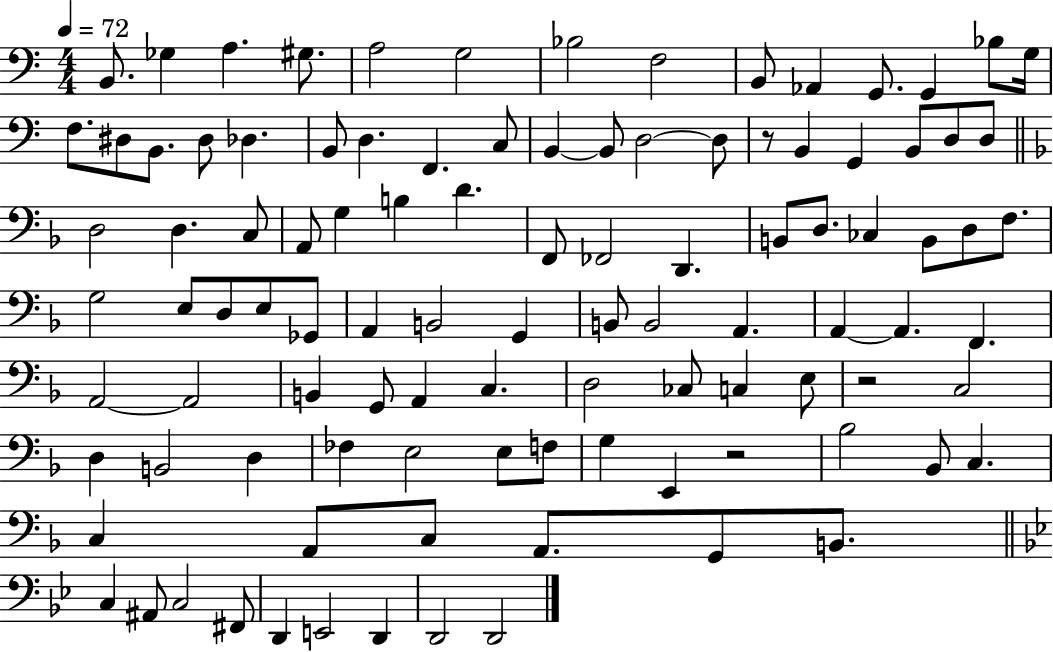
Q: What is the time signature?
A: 4/4